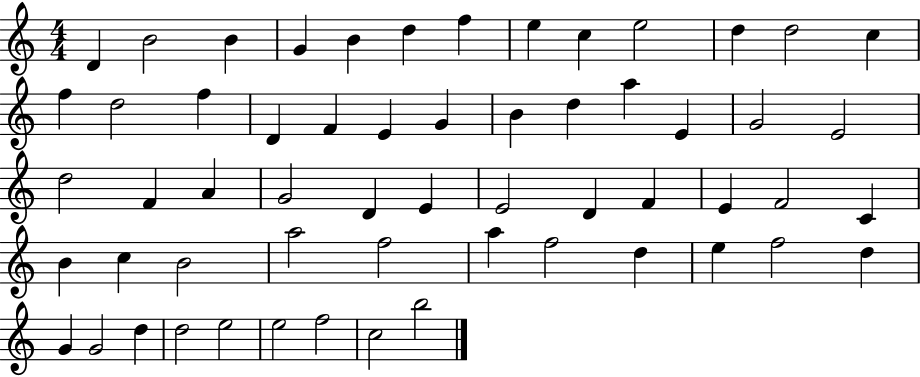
D4/q B4/h B4/q G4/q B4/q D5/q F5/q E5/q C5/q E5/h D5/q D5/h C5/q F5/q D5/h F5/q D4/q F4/q E4/q G4/q B4/q D5/q A5/q E4/q G4/h E4/h D5/h F4/q A4/q G4/h D4/q E4/q E4/h D4/q F4/q E4/q F4/h C4/q B4/q C5/q B4/h A5/h F5/h A5/q F5/h D5/q E5/q F5/h D5/q G4/q G4/h D5/q D5/h E5/h E5/h F5/h C5/h B5/h